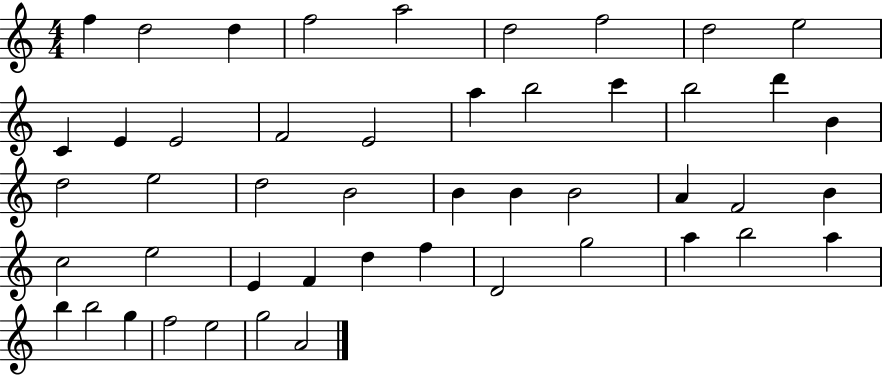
F5/q D5/h D5/q F5/h A5/h D5/h F5/h D5/h E5/h C4/q E4/q E4/h F4/h E4/h A5/q B5/h C6/q B5/h D6/q B4/q D5/h E5/h D5/h B4/h B4/q B4/q B4/h A4/q F4/h B4/q C5/h E5/h E4/q F4/q D5/q F5/q D4/h G5/h A5/q B5/h A5/q B5/q B5/h G5/q F5/h E5/h G5/h A4/h